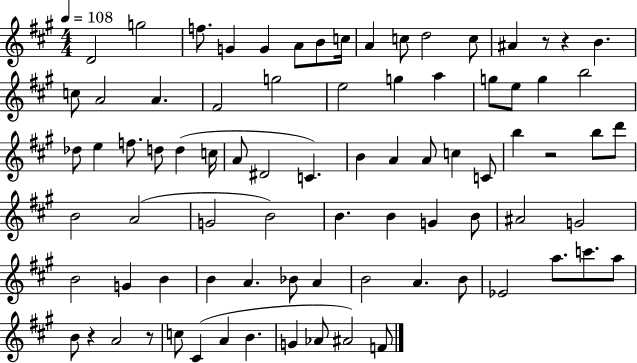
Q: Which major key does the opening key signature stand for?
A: A major